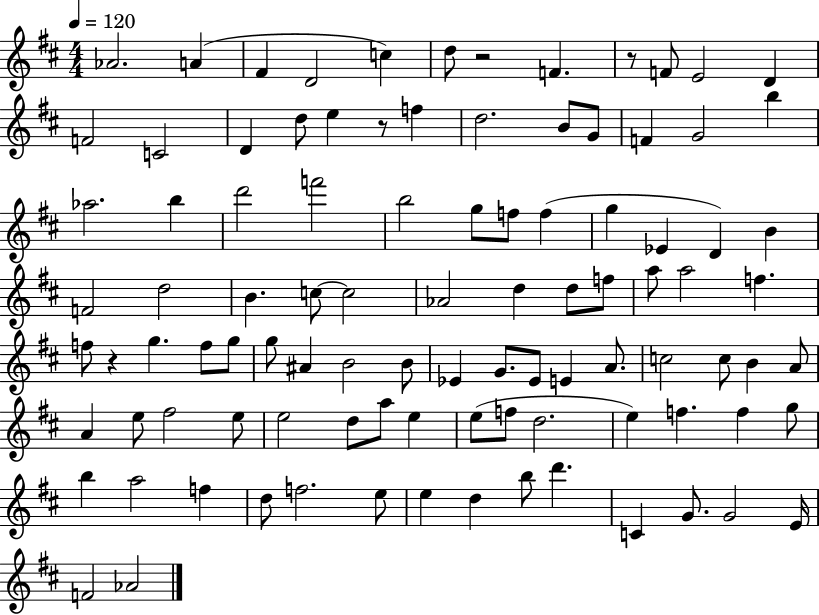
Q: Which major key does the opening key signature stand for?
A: D major